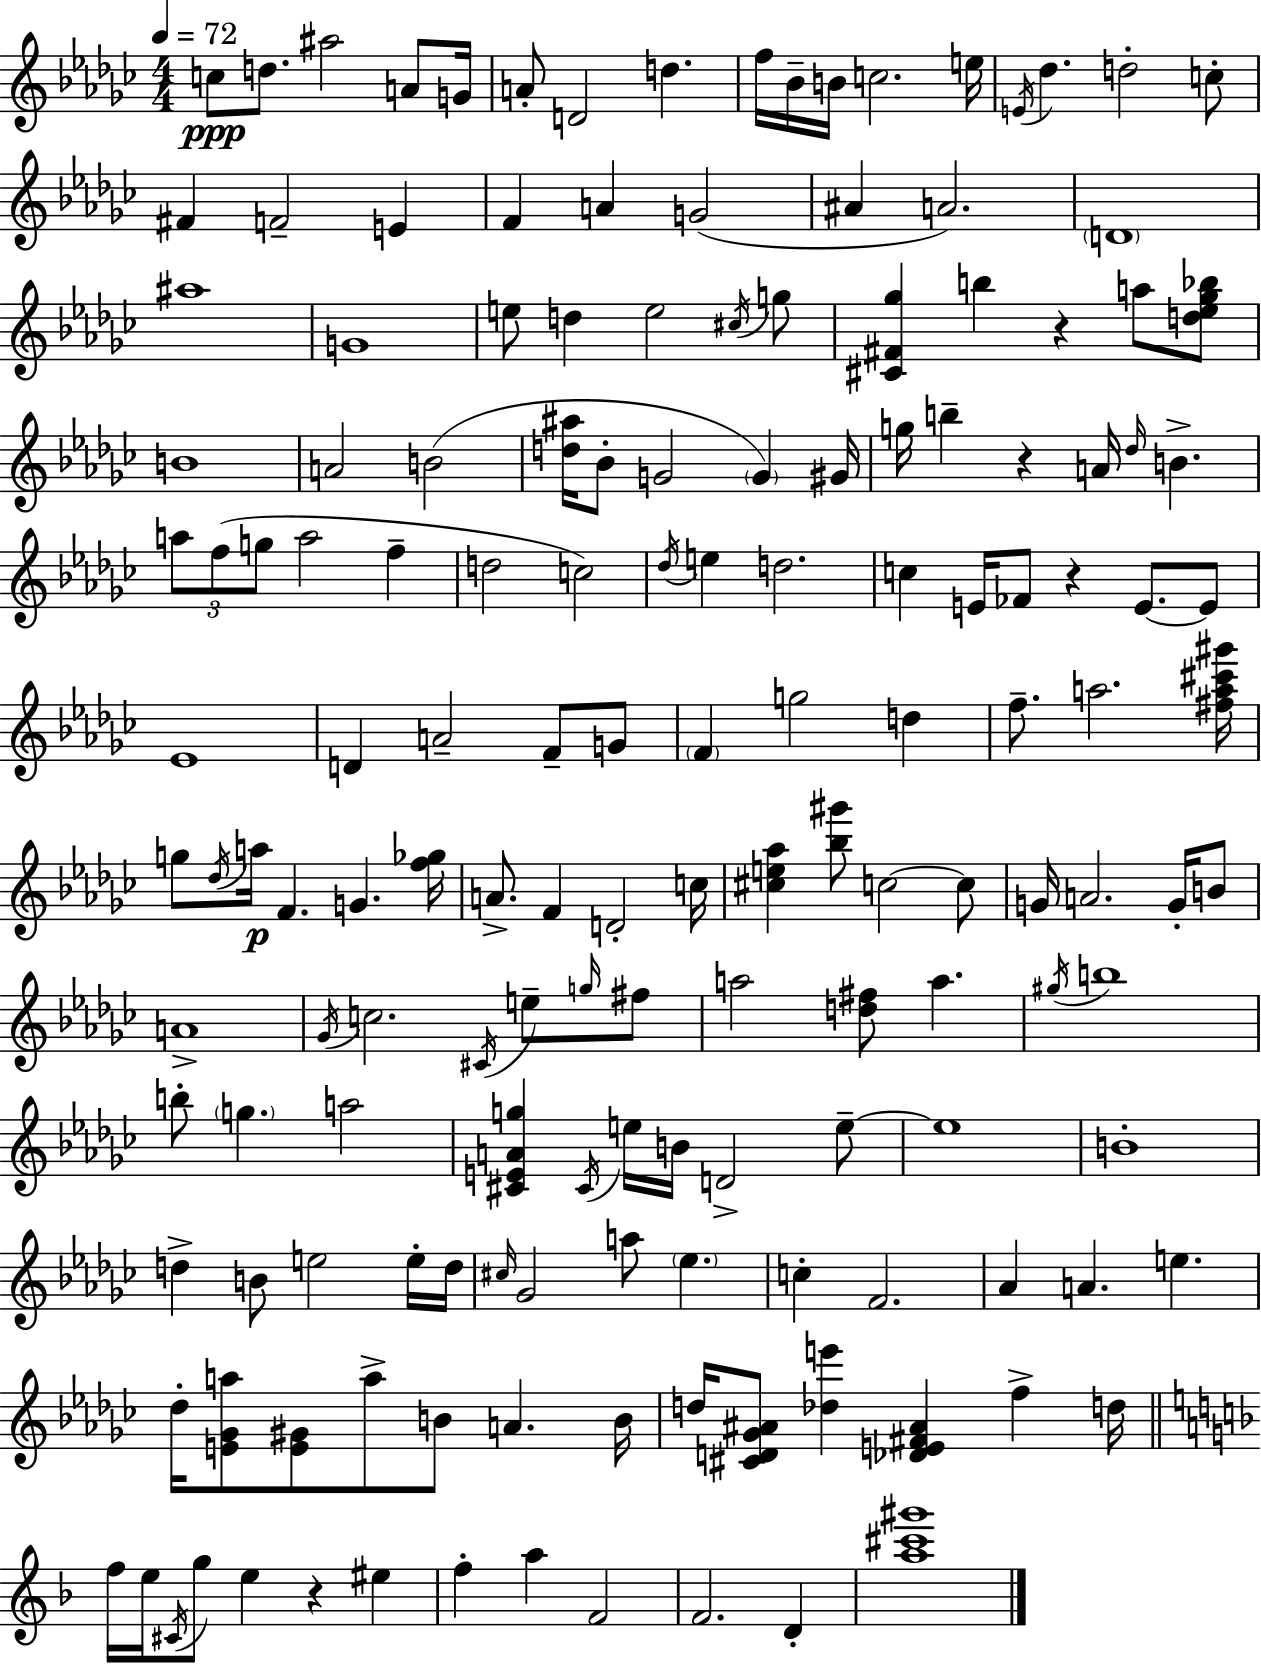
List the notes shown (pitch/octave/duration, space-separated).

C5/e D5/e. A#5/h A4/e G4/s A4/e D4/h D5/q. F5/s Bb4/s B4/s C5/h. E5/s {E4/s} Db5/q. D5/h C5/e F#4/q F4/h E4/q F4/q A4/q G4/h A#4/q A4/h. D4/w A#5/w G4/w E5/e D5/q E5/h {C#5/s} G5/e [C#4,F#4,Gb5]/q B5/q R/q A5/e [D5,Eb5,Gb5,Bb5]/e B4/w A4/h B4/h [D5,A#5]/s Bb4/e G4/h G4/q G#4/s G5/s B5/q R/q A4/s {Db5/s} B4/q. 3(A5/e F5/e G5/e) A5/h F5/q D5/h C5/h {Db5/s} E5/q D5/h. C5/q E4/s Fb4/e R/q E4/e. E4/e Eb4/w D4/q A4/h F4/e G4/e F4/q G5/h D5/q F5/e. A5/h. [F#5,A5,C#6,G#6]/s G5/e {Db5/s} A5/s F4/q. G4/q. [F5,Gb5]/s A4/e. F4/q D4/h C5/s [C#5,E5,Ab5]/q [Bb5,G#6]/e C5/h C5/e G4/s A4/h. G4/s B4/e A4/w {Gb4/s} C5/h. {C#4/s} E5/e {G5/s} F#5/e A5/h [D5,F#5]/e A5/q. {G#5/s} B5/w B5/e G5/q. A5/h [C#4,E4,A4,G5]/q {C#4/s} E5/s B4/s D4/h E5/e E5/w B4/w D5/q B4/e E5/h E5/s D5/s {C#5/s} Gb4/h A5/e Eb5/q. C5/q F4/h. Ab4/q A4/q. E5/q. Db5/s [E4,Gb4,A5]/e [E4,G#4]/e A5/e B4/e A4/q. B4/s D5/s [C#4,D4,Gb4,A#4]/e [Db5,E6]/q [Db4,E4,F#4,A#4]/q F5/q D5/s F5/s E5/s {C#4/s} G5/e E5/q R/q E#5/q F5/q A5/q F4/h F4/h. D4/q [A5,C#6,G#6]/w